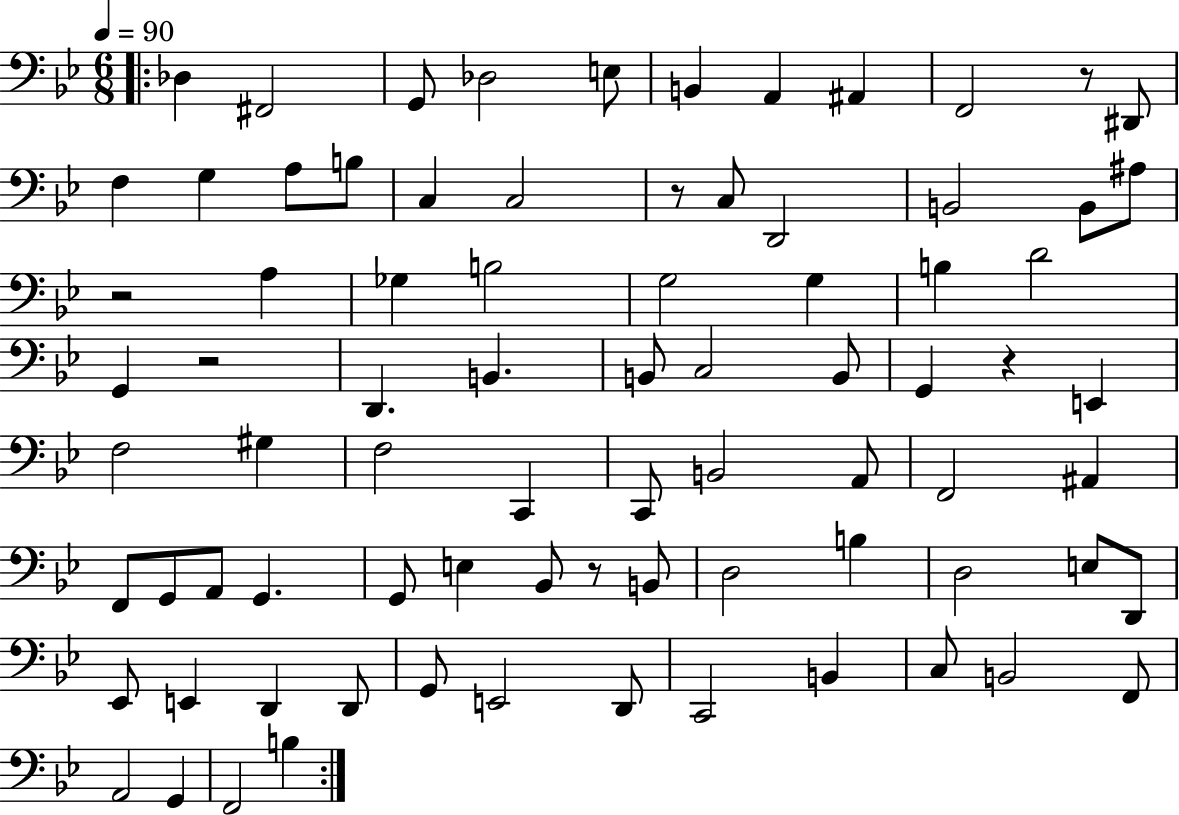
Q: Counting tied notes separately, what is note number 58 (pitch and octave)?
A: D2